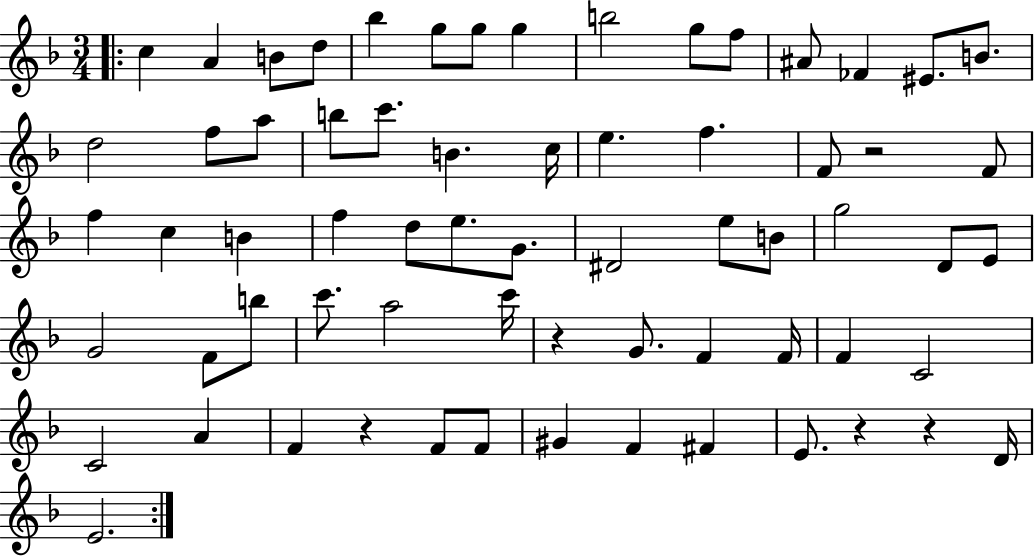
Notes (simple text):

C5/q A4/q B4/e D5/e Bb5/q G5/e G5/e G5/q B5/h G5/e F5/e A#4/e Fb4/q E#4/e. B4/e. D5/h F5/e A5/e B5/e C6/e. B4/q. C5/s E5/q. F5/q. F4/e R/h F4/e F5/q C5/q B4/q F5/q D5/e E5/e. G4/e. D#4/h E5/e B4/e G5/h D4/e E4/e G4/h F4/e B5/e C6/e. A5/h C6/s R/q G4/e. F4/q F4/s F4/q C4/h C4/h A4/q F4/q R/q F4/e F4/e G#4/q F4/q F#4/q E4/e. R/q R/q D4/s E4/h.